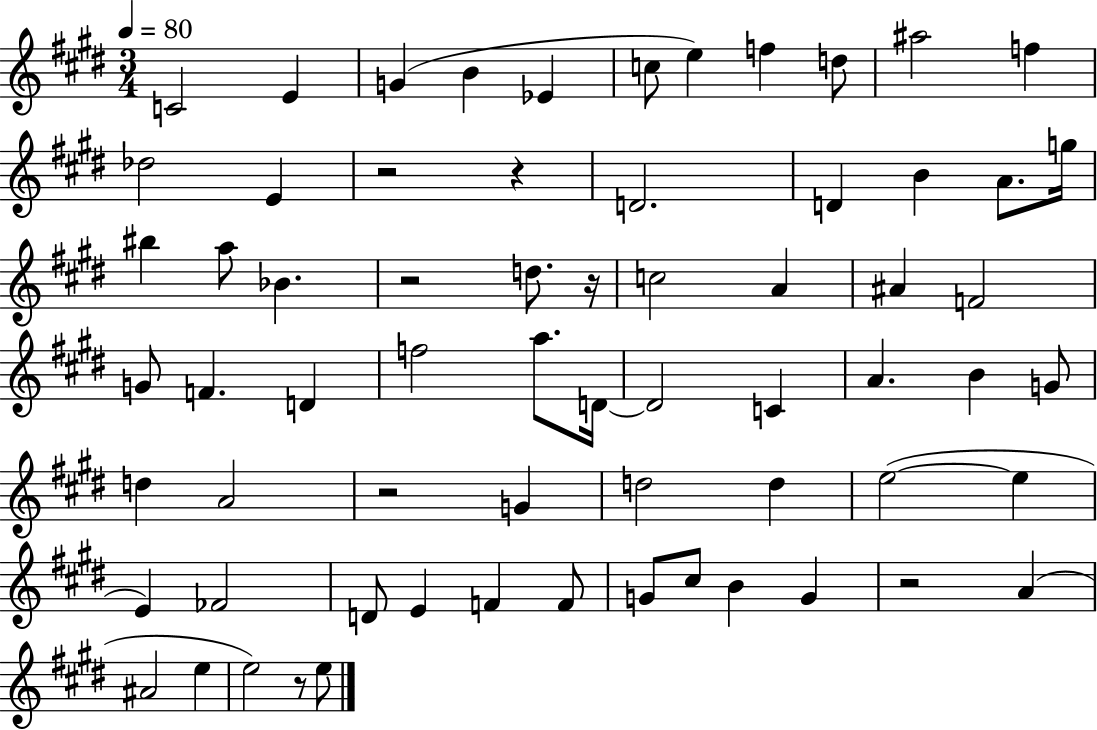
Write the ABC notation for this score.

X:1
T:
M:3/4
L:1/8
Q:1/4=80
K:E
=C4 E2 | (=G2 B2 _E2 | =c e2) =f2 =d | ^a4 =f2 |
_d4 E2 | z4 z2 | =D6 | =D2 B2 A3/2 =g/2 |
^b2 a _B3 | z4 =d3/2 z/2 | =c4 A2 | ^A2 =F4 |
=G =F3 =D2 | =f4 a3/2 =D/2- | =D4 =C2 | A3 B2 =G |
=d2 A4 | z4 =G2 | =d4 =d2 | (e4- e2 |
E2) _F4 | =D E2 =F2 =F | =G c B2 =G2 | z4 (A2 |
^A4 e2 | e4) z e |]